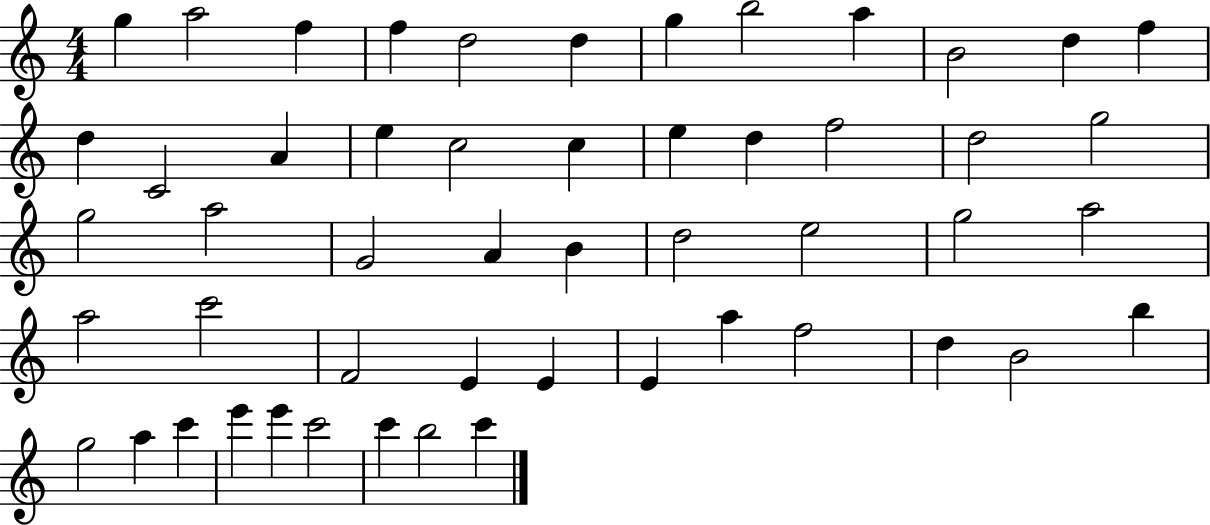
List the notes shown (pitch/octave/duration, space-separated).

G5/q A5/h F5/q F5/q D5/h D5/q G5/q B5/h A5/q B4/h D5/q F5/q D5/q C4/h A4/q E5/q C5/h C5/q E5/q D5/q F5/h D5/h G5/h G5/h A5/h G4/h A4/q B4/q D5/h E5/h G5/h A5/h A5/h C6/h F4/h E4/q E4/q E4/q A5/q F5/h D5/q B4/h B5/q G5/h A5/q C6/q E6/q E6/q C6/h C6/q B5/h C6/q